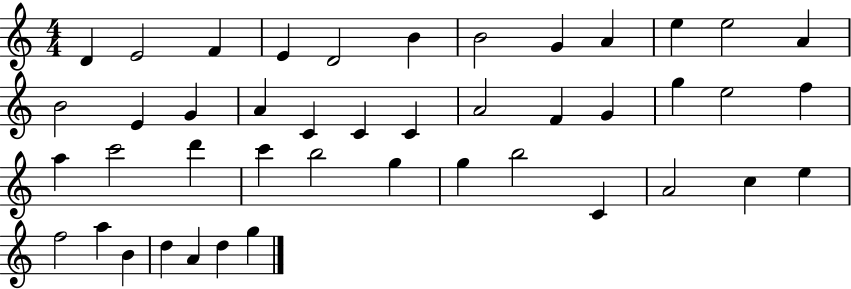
{
  \clef treble
  \numericTimeSignature
  \time 4/4
  \key c \major
  d'4 e'2 f'4 | e'4 d'2 b'4 | b'2 g'4 a'4 | e''4 e''2 a'4 | \break b'2 e'4 g'4 | a'4 c'4 c'4 c'4 | a'2 f'4 g'4 | g''4 e''2 f''4 | \break a''4 c'''2 d'''4 | c'''4 b''2 g''4 | g''4 b''2 c'4 | a'2 c''4 e''4 | \break f''2 a''4 b'4 | d''4 a'4 d''4 g''4 | \bar "|."
}